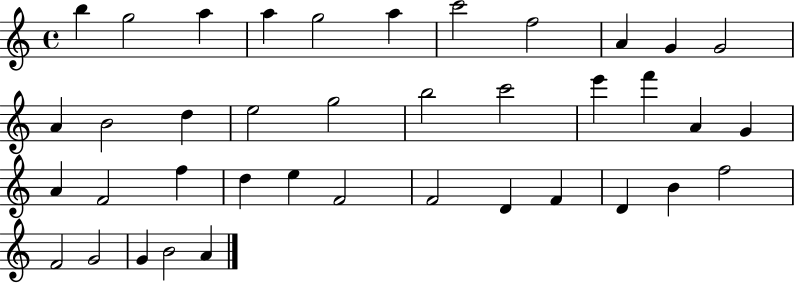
{
  \clef treble
  \time 4/4
  \defaultTimeSignature
  \key c \major
  b''4 g''2 a''4 | a''4 g''2 a''4 | c'''2 f''2 | a'4 g'4 g'2 | \break a'4 b'2 d''4 | e''2 g''2 | b''2 c'''2 | e'''4 f'''4 a'4 g'4 | \break a'4 f'2 f''4 | d''4 e''4 f'2 | f'2 d'4 f'4 | d'4 b'4 f''2 | \break f'2 g'2 | g'4 b'2 a'4 | \bar "|."
}